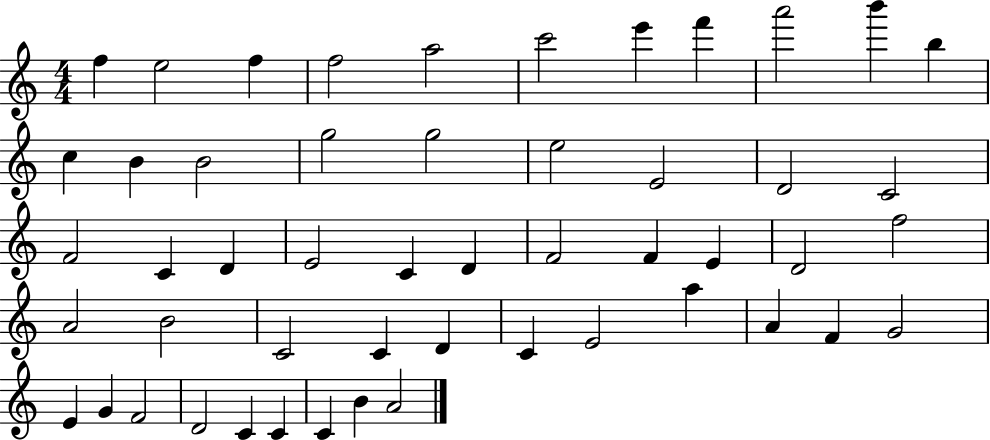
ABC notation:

X:1
T:
M:4/4
L:1/8
K:C
f2 e4 f2 | f4 a4 | c'4 e'2 f'2 | a'4 b'2 b2 |
c2 B2 B4 | g4 g4 | e4 E4 | D4 C4 |
F4 C2 D2 | E4 C2 D2 | F4 F2 E2 | D4 f4 |
A4 B4 | C4 C2 D2 | C2 E4 a2 | A2 F2 G4 |
E2 G2 F4 | D4 C2 C2 | C2 B2 A4 |]